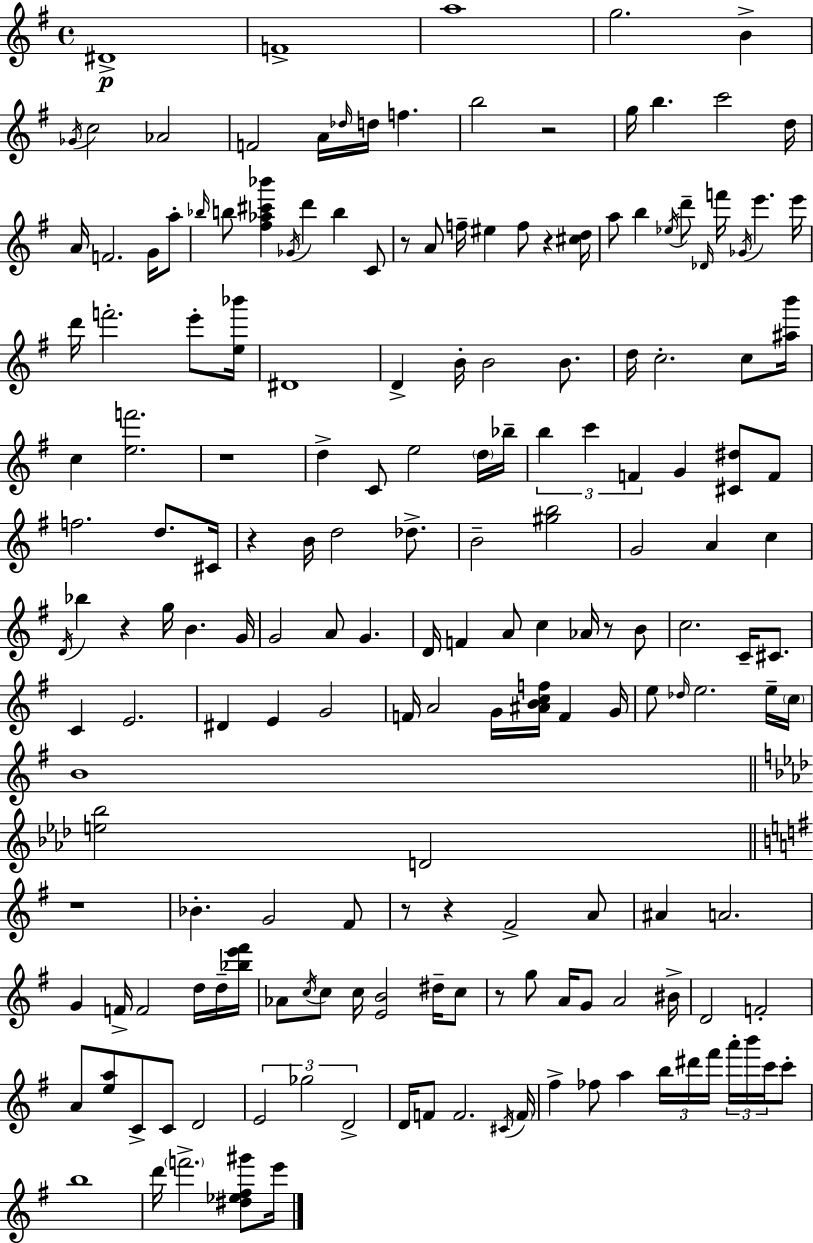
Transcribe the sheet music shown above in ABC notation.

X:1
T:
M:C
L:1/8
K:Em
!p!!accent!^D8 | !accent!=F8 | a8 | g6 !accent!B2 |
{/_G/2} c4 _A4 | =F4 A/2 {_d/2} =d/2 =f3 | b4 z4 | g/2 b3 c'4 d/2 |
A/2 =F6 G/2 .a | {_b/2} =b [f_a^c'_b']2 {/_G/2} d'2 =b2 =C | z A !tenuto!=f/2 ^e2 =f z2 [^cd]/2 | a b2 {/_e/2} !tenuto!d' {_D/2} =f'/2 {/_G/2} =e'3 =e'/2 |
d'/2 .=f'6 .e' [e_b']/2 | ^D8 | !accent!D2 .B/2 B4 B3/2 | d/2 .c6 c [^ab']/2 |
c2 [e=f']6 | z8 | !accent!d2 C e4 d/2 !tenuto!_b/2 | (3b2 c'2 =F2 G2 [^C^d] =F |
=f6 d3/2 ^C/2 | z2 B/2 d4 !accent!_d3/2 | !tenuto!B4 [^gb]4 | G4 A2 c2 |
{/D/2} _b2 z2 g/2 =B3 G/2 | G4 A G3 | D/2 =F2 A c2 _A/2 z B | c6 !tenuto!C/2 ^C3/2 |
C2 E6 | ^D2 E2 G4 | =F/2 A4 G/2 [^ABc=f]/2 =F2 G/2 | e {_d/2} e6 !tenuto!e/2 c/2 |
B8 ||
K:Ab
[=eb]4 =D4 ||
K:Em
z8 | ._B3 G4 F | z z2 !accent!F4 A | ^A2 =A6 |
G2 !accent!=F/2 =F4 d/2 !tenuto!d/2 [_be'^f']/2 | _A {/c/2} c c/2 [EB]4 !tenuto!^d/2 c | z g A/2 G A4 !accent!^B/2 | D4 .=F4 |
A [ea] !accent!C C D4 | (3E4 _g4 !accent!D4 | D/2 =F =F6 {/^C/2} =F/2 | !accent!f2 _f a2 (3b/2 ^d'/2 ^f'/2 (3.a'/2 b'/2 c'/2 .c' |
b8 | d'/2 !accent!=f'6 [^d_e^f^g'] =e'/2 |]